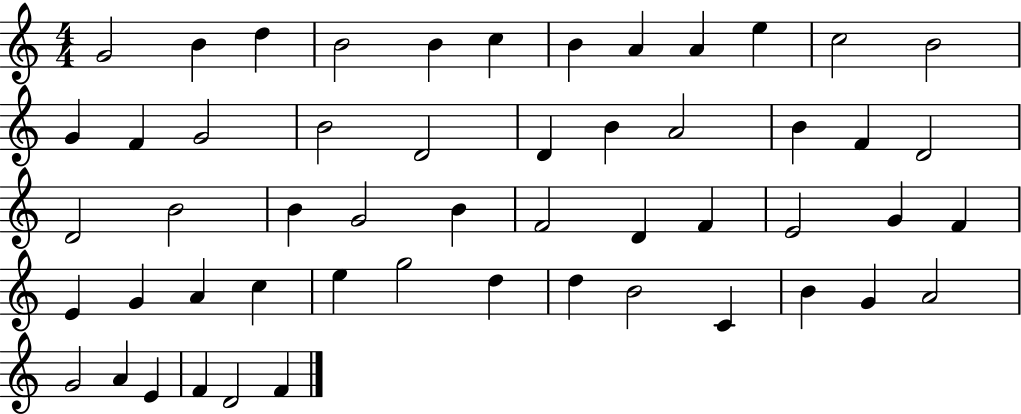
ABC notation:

X:1
T:
M:4/4
L:1/8
K:C
G4 B2 d2 | B4 B2 c2 | B2 A2 A2 e2 | c4 B4 |
G2 F2 G4 | B4 D4 | D2 B2 A4 | B2 F2 D4 |
D4 B4 | B2 G4 B2 | F4 D2 F2 | E4 G2 F2 |
E2 G2 A2 c2 | e2 g4 d2 | d2 B4 C2 | B2 G2 A4 |
G4 A2 E2 | F2 D4 F2 |]